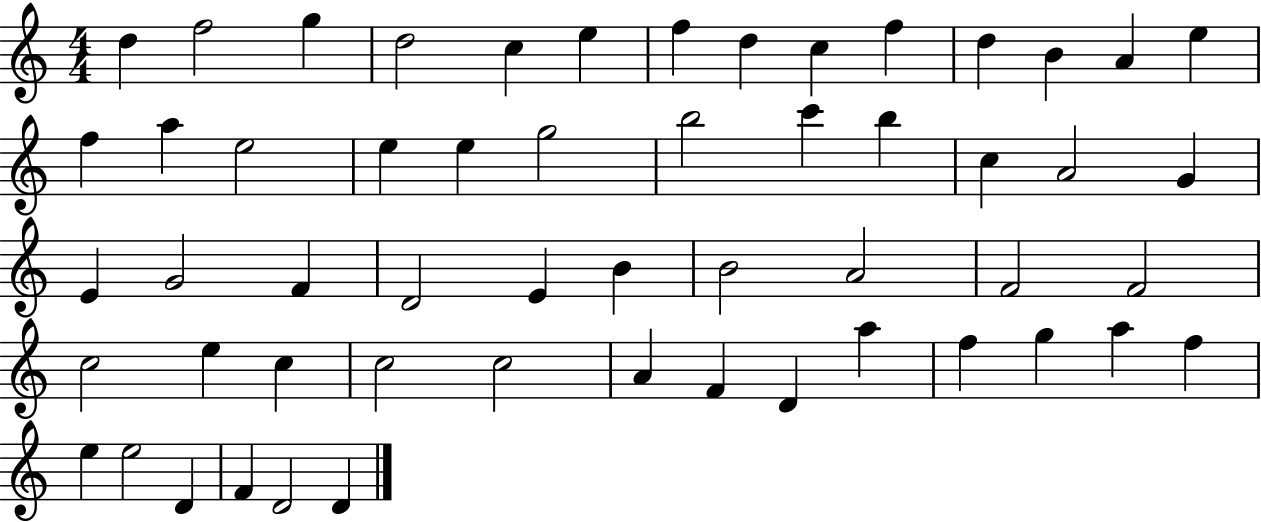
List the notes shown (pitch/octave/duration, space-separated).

D5/q F5/h G5/q D5/h C5/q E5/q F5/q D5/q C5/q F5/q D5/q B4/q A4/q E5/q F5/q A5/q E5/h E5/q E5/q G5/h B5/h C6/q B5/q C5/q A4/h G4/q E4/q G4/h F4/q D4/h E4/q B4/q B4/h A4/h F4/h F4/h C5/h E5/q C5/q C5/h C5/h A4/q F4/q D4/q A5/q F5/q G5/q A5/q F5/q E5/q E5/h D4/q F4/q D4/h D4/q